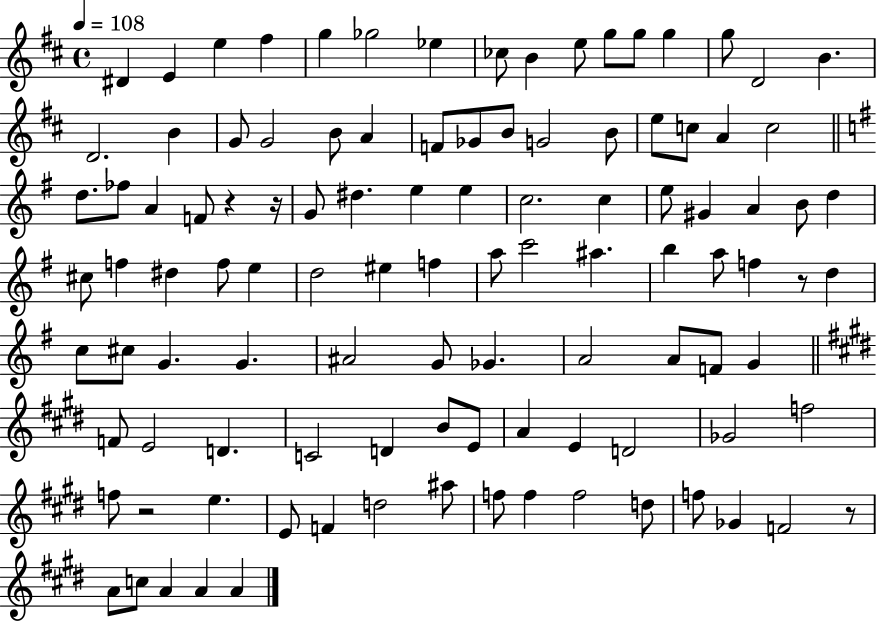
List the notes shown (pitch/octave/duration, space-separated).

D#4/q E4/q E5/q F#5/q G5/q Gb5/h Eb5/q Cb5/e B4/q E5/e G5/e G5/e G5/q G5/e D4/h B4/q. D4/h. B4/q G4/e G4/h B4/e A4/q F4/e Gb4/e B4/e G4/h B4/e E5/e C5/e A4/q C5/h D5/e. Fb5/e A4/q F4/e R/q R/s G4/e D#5/q. E5/q E5/q C5/h. C5/q E5/e G#4/q A4/q B4/e D5/q C#5/e F5/q D#5/q F5/e E5/q D5/h E#5/q F5/q A5/e C6/h A#5/q. B5/q A5/e F5/q R/e D5/q C5/e C#5/e G4/q. G4/q. A#4/h G4/e Gb4/q. A4/h A4/e F4/e G4/q F4/e E4/h D4/q. C4/h D4/q B4/e E4/e A4/q E4/q D4/h Gb4/h F5/h F5/e R/h E5/q. E4/e F4/q D5/h A#5/e F5/e F5/q F5/h D5/e F5/e Gb4/q F4/h R/e A4/e C5/e A4/q A4/q A4/q